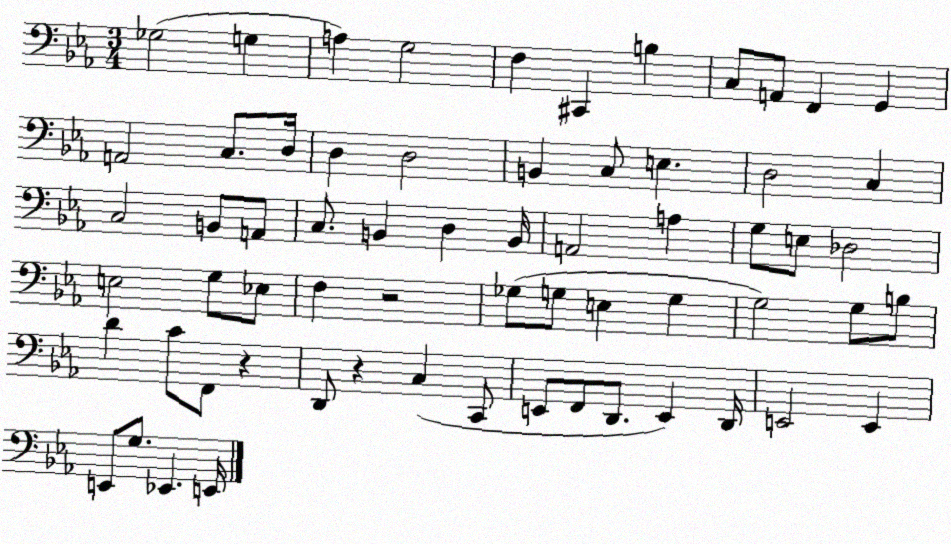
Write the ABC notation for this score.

X:1
T:
M:3/4
L:1/8
K:Eb clef=bass
(_G,4 =G,2 | =A,2) G,4 | F,2 ^C,,2 =B,2 | C, =A,, F,,2 G,,2 |
=A,,4 C,3/2 D,/2 | D,2 D,4 | =B,,2 C, =E,3 | D,4 C,2 |
C,4 =B,, =A,, | C,3/2 =B,,2 D,2 =B,,/2 | =A,,4 =A,2 | G, =E, _D,4 |
=E,4 G, _E, | F,2 z4 | (_G, =G, =E,2 =G,2 | G,4) G, =B, |
D2 C F,, z2 | D,, z2 (C,2 C,, | =E,, F,, D,,3/2 =E,,2) D,,/2 | =E,,4 =E,,2 |
=E,, G,3/2 _E,,3 =E,,/2 |]